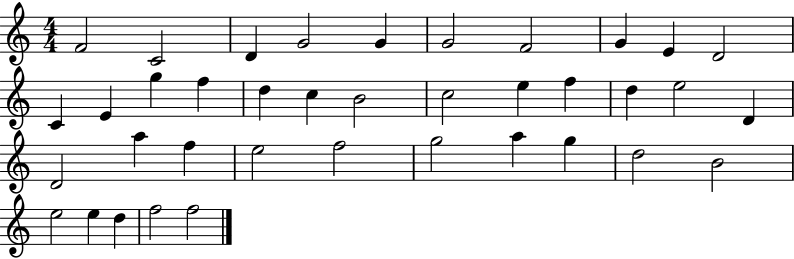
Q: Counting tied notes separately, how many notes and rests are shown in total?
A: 38